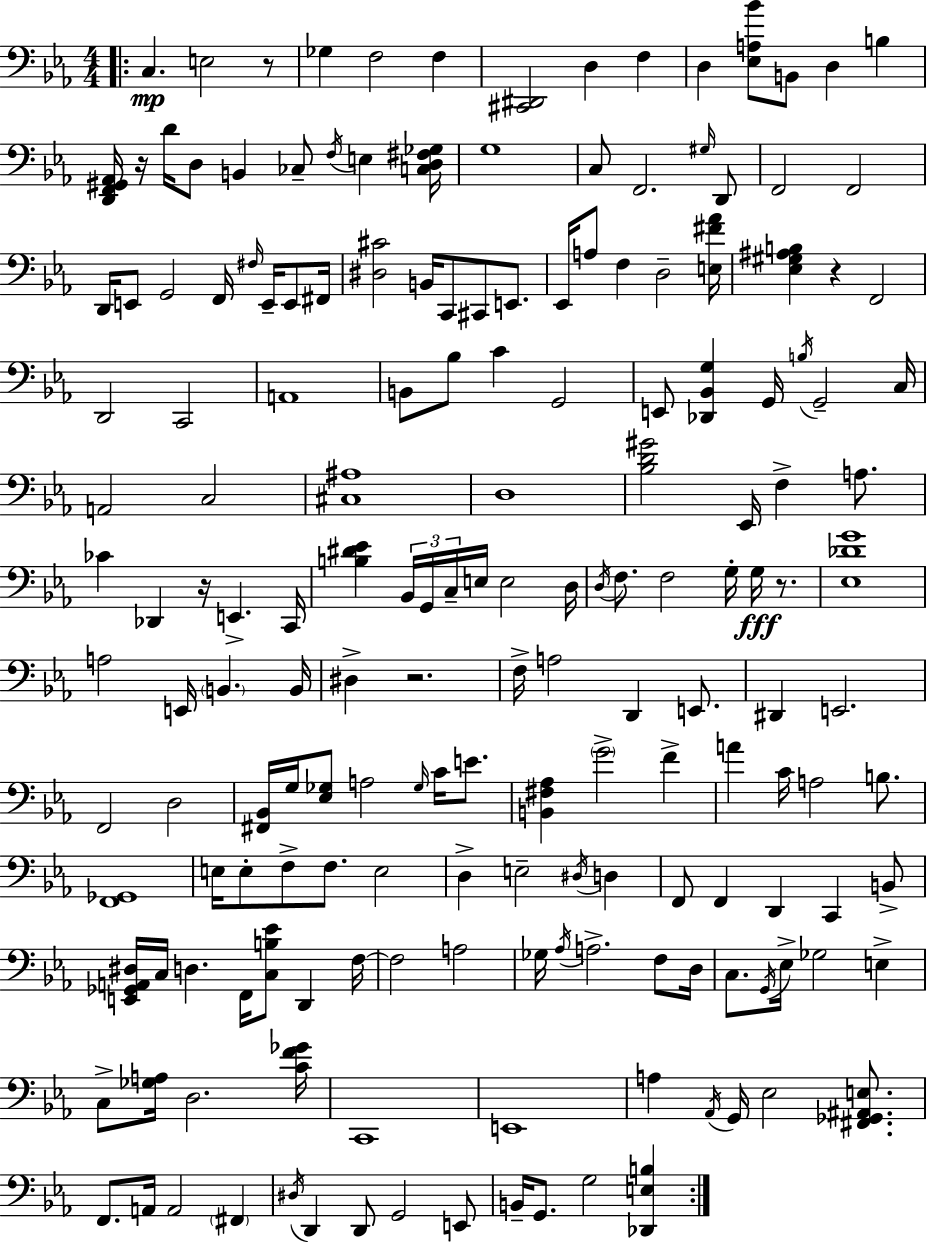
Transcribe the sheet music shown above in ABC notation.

X:1
T:
M:4/4
L:1/8
K:Eb clef=bass
|: !mp!C,3 =E,4 z | _G,2 F,4 F,2 | [^C,,^D,,]4 =D,2 F,2 | D,2 [E,=A,B] =B,, D,2 =B,2 |
[D,,F,,^G,,A,,]/2 z/2 D/2 D, =B,,2 !tenuto!_C, {/F,/2} =E,2 [=C,D,^F,_G,]/2 | G,8 | C, F,,6 {^G,/2} D,, | F,,4 F,,4 |
D,,/2 =E,, G,,4 F,,/2 {^F,/2} !tenuto!=E,,/2 =E,, ^F,,/2 | [^D,^C]4 =B,,/2 =C,, ^C,, =E,,3/2 | E,,/2 =A, F,2 !tenuto!D,4 [=E,^F_A]/2 | [E,^G,^A,=B,]2 z2 F,,4 |
D,,4 C,,4 | =A,,8 | =B,, _B, C2 G,,4 | =E,, [_D,,B,,G,]2 G,,/2 {/=B,/2} !tenuto!G,,4 C,/2 |
=A,,4 C,4 | [^C,^A,]8 | D,8 | [B,D^G]4 E,,/2 !accent!F,2 =A,3/2 |
_C2 _D,,2 z/2 !accent!=E,,3 =C,,/2 | [=B,^DE]2 (3_B,,/2 G,,/2 !tenuto!C,/2 =E,/2 =E,4 =D,/2 | {/D,/2} F,3/2 F,4 .G,/2 !fff!G,/2 z3/2 | [E,_DG]8 |
=A,4 =E,,/2 =B,,3 =B,,/2 | !accent!^D,2 z6 | !accent!F,/2 =A,4 D,,2 =E,,3/2 | ^D,,2 =E,,6 |
F,,4 D,4 | [^F,,B,,]/2 G,/2 [E,_G,] =A,4 {_G,/2} C/2 =E3/2 | [=B,,^F,A,]2 !accent!G4 !accent!=F2 | =A2 C/2 =A,4 =B,3/2 |
[F,,_G,,]8 | =E,/2 .=E, !accent!F, F,3/2 =E,4 | !accent!D,2 !tenuto!=E,4 {/^D,/2} =D,2 | F,, F,,2 D,,2 C,,2 !accent!=B,, |
[=E,,_G,,=A,,^D,]/2 C,/2 =D,3 F,,/2 [C,=B,_E] =D,,2 F,/2- | F,4 =A,4 | _G,/2 {/A,/2} !accent!=A,6 F, D,/2 | C,3/2 {/G,,/2} !accent!E,/2 _G,4 !accent!=E,2 |
!accent!C, [_G,=A,]/2 D,6 [CF_G]/2 | C,,8 | =E,,8 | =A,2 {/_A,,/2} G,,/2 E,4 [^F,,_G,,^A,,=E,]3/2 |
F,,3/2 =A,,/2 =A,,4 ^F,,2 | {/^D,/2} =D,,2 =D,, G,,4 =E,, | !tenuto!=B,,/2 G,,3/2 G,4 [_D,,=E,=B,]2 :|